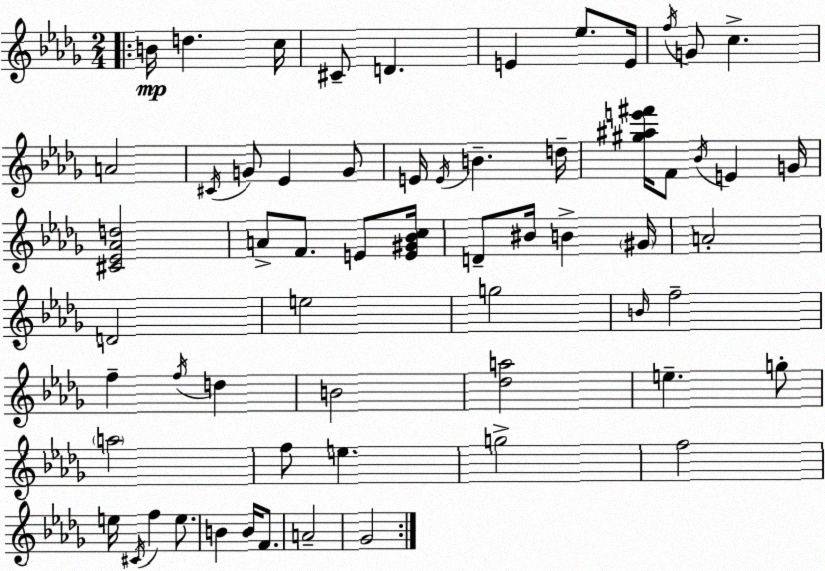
X:1
T:
M:2/4
L:1/8
K:Bbm
|: !mp!=B/2 =d3 c/2 | !tenuto!^C =D3 | =E2 _e3/2 =E/2 | {/f/2} =G !accent!c3 |
=A4 | {/^C/2} =G E2 =G | =E/2 {/=E/2} !tenuto!=B3 !tenuto!=d/2 | [^g^a=e'^f']/2 =F {/B/2} =E2 =G/2 |
[^CEA=d]4 | !accent!=A F3/2 =E [=E^GBc]/2 | !tenuto!=D ^B/2 !accent!=B2 ^G/2 | .=A4 |
=D4 | =e4 | =g4 | {=B/2} !tenuto!f4 |
!tenuto!f2 {/f/2} =d2 | =B4 | [d=a]4 | !tenuto!=e3 .=g |
=a4 | f =e3 | !accent!=g4 | f4 |
=e/2 {/^C/2} f2 =e3/2 | =B2 =B/2 F3/2 | !tenuto!=A4 | G4 :|